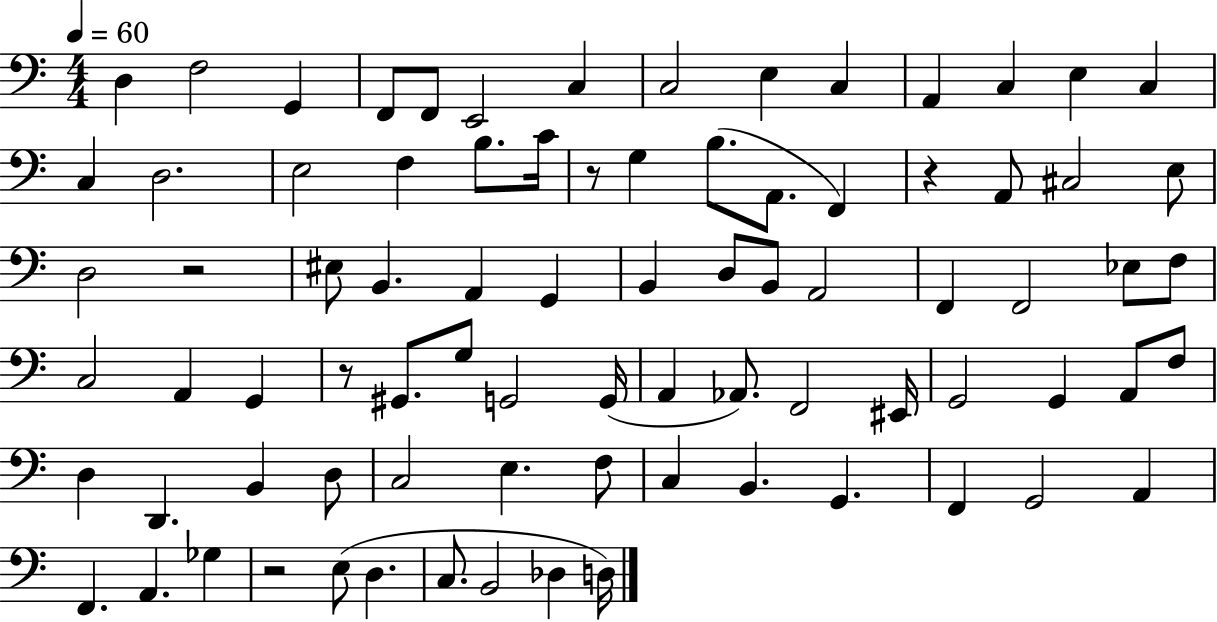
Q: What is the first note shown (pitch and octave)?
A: D3